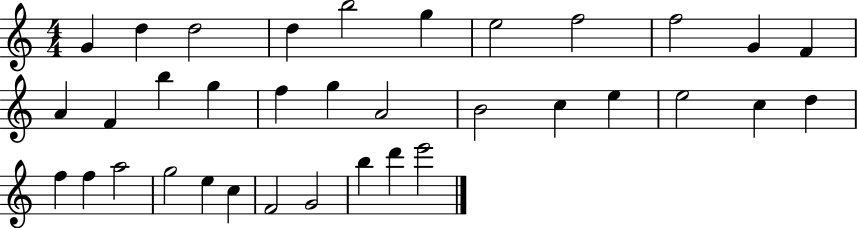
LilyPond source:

{
  \clef treble
  \numericTimeSignature
  \time 4/4
  \key c \major
  g'4 d''4 d''2 | d''4 b''2 g''4 | e''2 f''2 | f''2 g'4 f'4 | \break a'4 f'4 b''4 g''4 | f''4 g''4 a'2 | b'2 c''4 e''4 | e''2 c''4 d''4 | \break f''4 f''4 a''2 | g''2 e''4 c''4 | f'2 g'2 | b''4 d'''4 e'''2 | \break \bar "|."
}